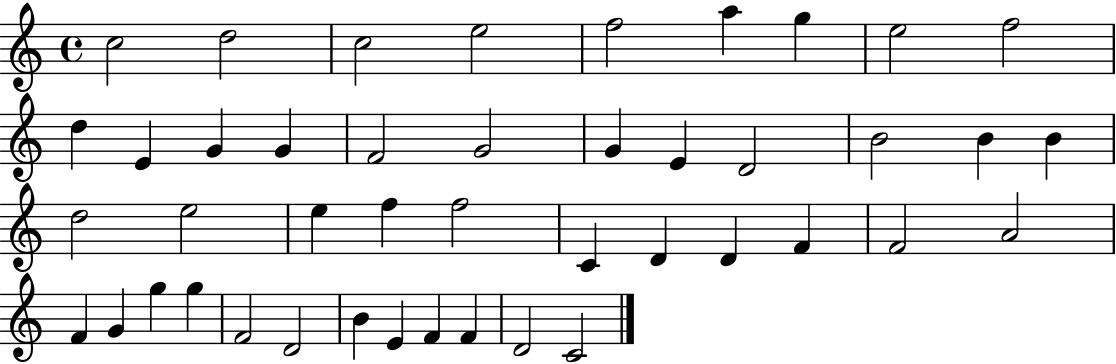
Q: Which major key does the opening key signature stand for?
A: C major